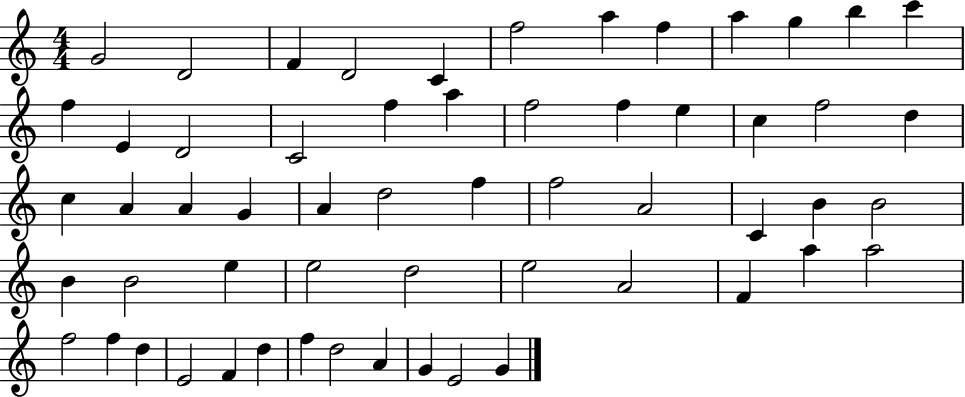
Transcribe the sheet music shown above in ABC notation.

X:1
T:
M:4/4
L:1/8
K:C
G4 D4 | F2 D4 C2 | f4 a2 f2 | a2 g2 b2 c'2 |
f2 E2 D4 | C4 f2 a2 | f4 f2 e2 | c2 f4 d2 |
c2 A2 A2 G2 | A2 d4 f2 | f4 A4 | C2 B2 B4 |
B2 B4 e2 | e4 d4 | e4 A4 | F2 a2 a4 |
f4 f2 d2 | E4 F2 d2 | f2 d4 A2 | G2 E4 G2 |]